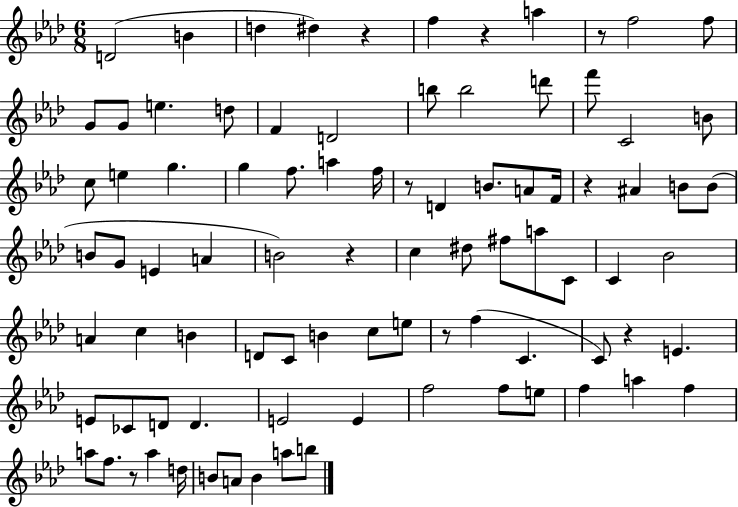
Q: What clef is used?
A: treble